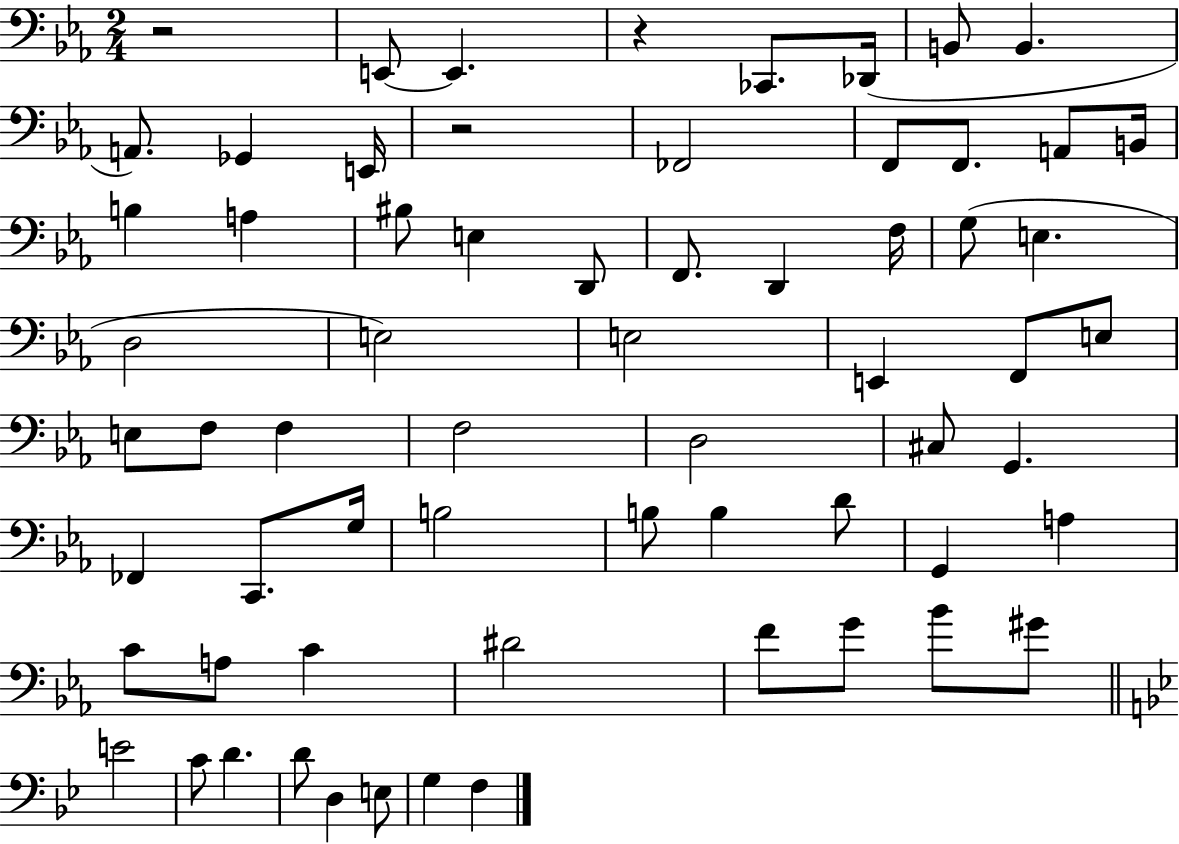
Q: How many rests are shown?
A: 3